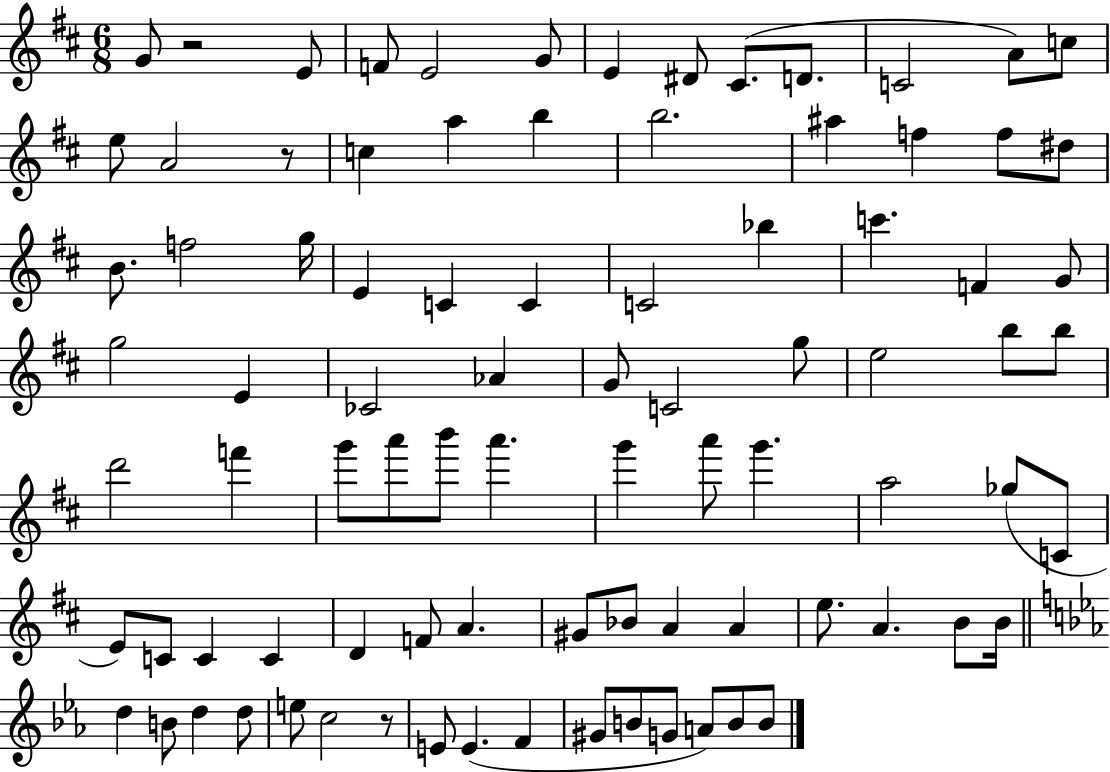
G4/e R/h E4/e F4/e E4/h G4/e E4/q D#4/e C#4/e. D4/e. C4/h A4/e C5/e E5/e A4/h R/e C5/q A5/q B5/q B5/h. A#5/q F5/q F5/e D#5/e B4/e. F5/h G5/s E4/q C4/q C4/q C4/h Bb5/q C6/q. F4/q G4/e G5/h E4/q Cb4/h Ab4/q G4/e C4/h G5/e E5/h B5/e B5/e D6/h F6/q G6/e A6/e B6/e A6/q. G6/q A6/e G6/q. A5/h Gb5/e C4/e E4/e C4/e C4/q C4/q D4/q F4/e A4/q. G#4/e Bb4/e A4/q A4/q E5/e. A4/q. B4/e B4/s D5/q B4/e D5/q D5/e E5/e C5/h R/e E4/e E4/q. F4/q G#4/e B4/e G4/e A4/e B4/e B4/e